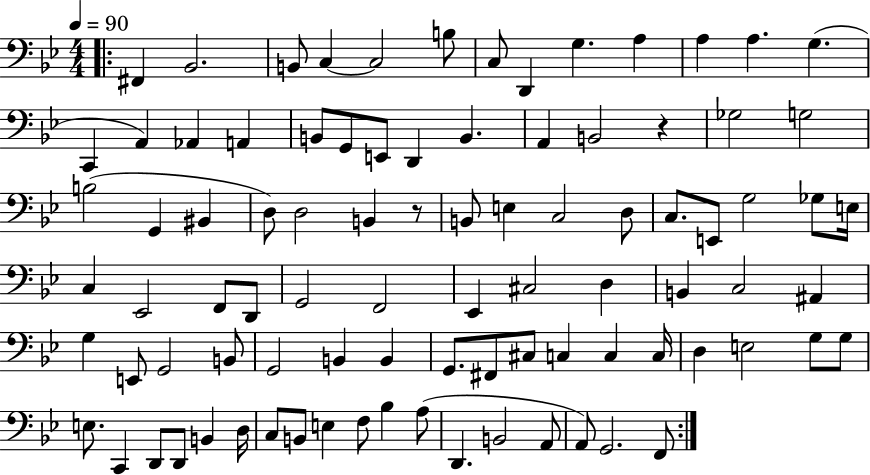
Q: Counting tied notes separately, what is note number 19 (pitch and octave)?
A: G2